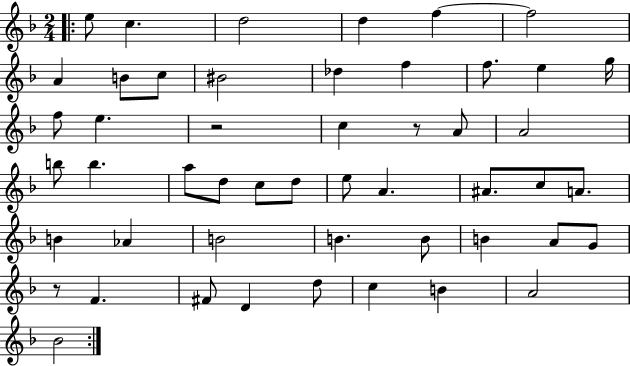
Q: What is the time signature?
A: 2/4